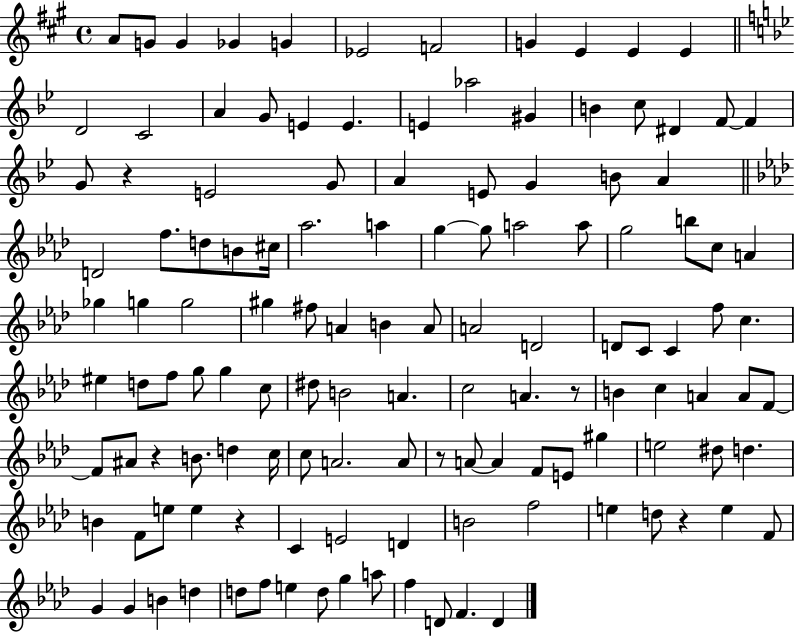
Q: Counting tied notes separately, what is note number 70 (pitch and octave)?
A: D#5